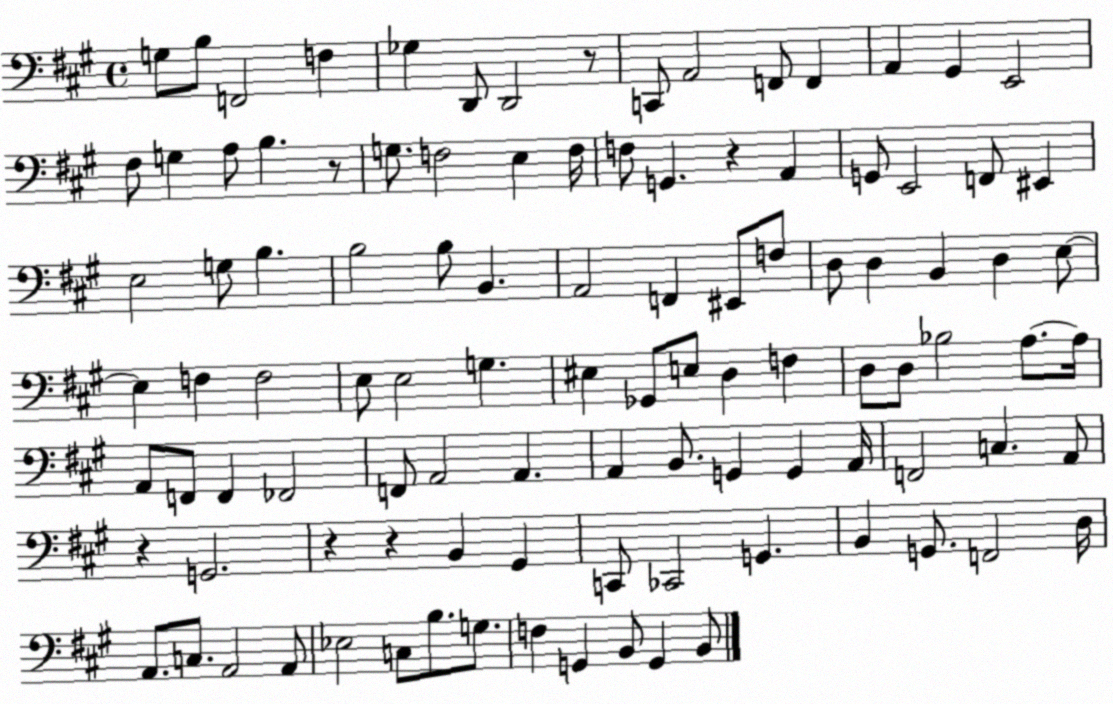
X:1
T:
M:C
L:1/8
K:A clef=bass
=G, B, =F,,4 =F,2 | _G,2 D,, D,,4 z | =C,, A,,4 =F,, =F,,2 | A,,2 G,,2 E,,4 |
F, =G,2 A, B,3 z | =G,3/2 =F,4 E,2 =F,/2 | =F, =G,,3 z2 A,,2 | =G,, E,,4 =F,, ^E,,2 |
E,4 =G, B,3 | B,4 B, B,,3 | A,,4 =F,,2 ^E,, =F, | D, D,2 B,,2 D,2 E,- |
E,2 =F,2 =F,4 | E, E,4 =G,3 | ^E,2 _G,, =E, D,2 =F,2 | D, D, _B,4 A,3/2- A,/2 |
A,, =F,, =F,,2 _F,,4 | =F,, A,,4 A,,3 | A,,2 B,,3/2 =G,,2 =G,,2 A,,/2 | =F,,4 =C,3 A,, |
z2 =G,,6 | z2 z2 B,,2 G,,2 | =C,, _C,,4 =G,,3 | B,,2 =G,,3/2 =F,,4 D,/2 |
A,,3/2 =C,3/2 A,,4 A,, | _E,4 =C, B,3/2 =G,3/2 | =F,2 =G,,2 B,, =G,,2 B,, |]